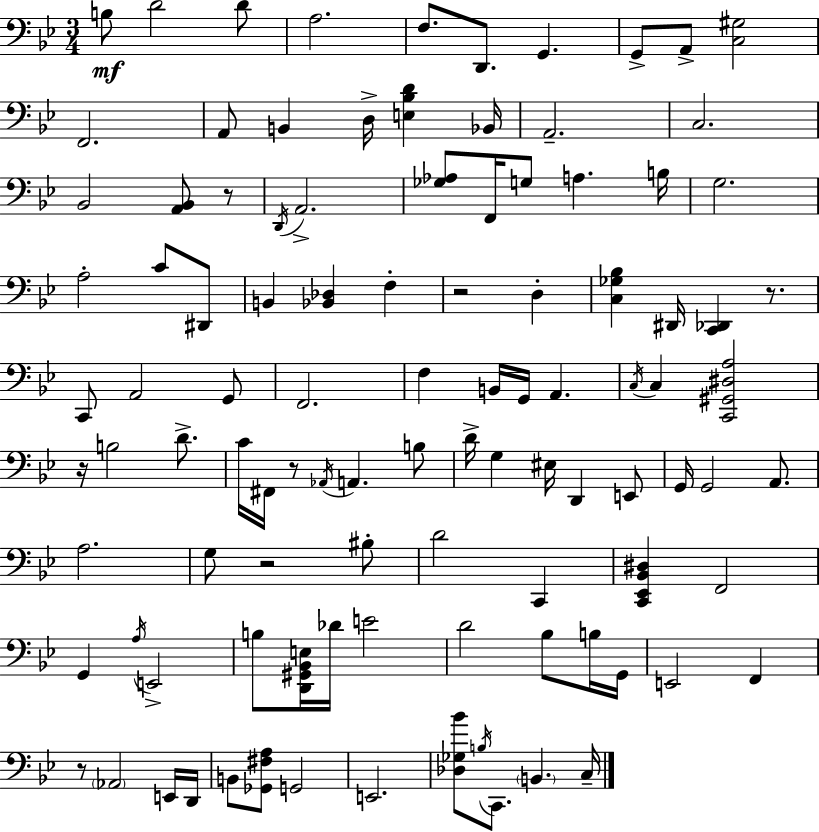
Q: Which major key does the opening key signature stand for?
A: Bb major